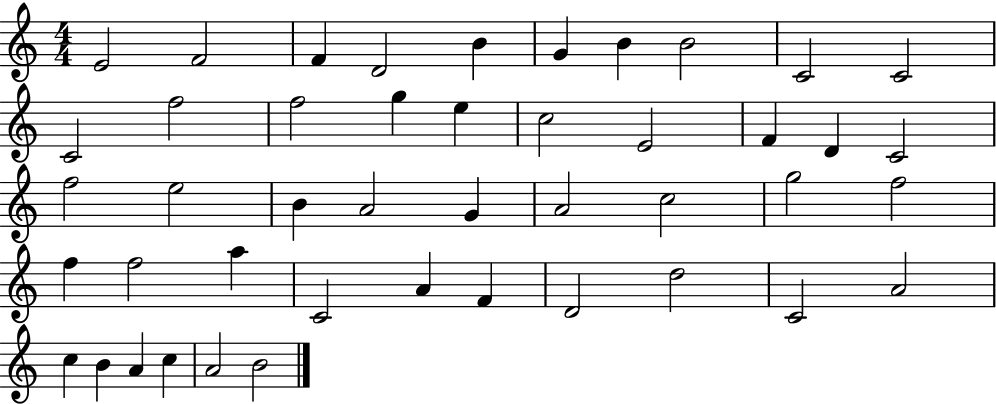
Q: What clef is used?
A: treble